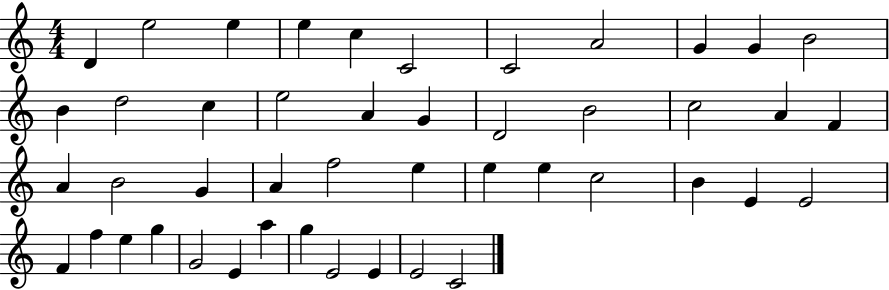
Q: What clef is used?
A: treble